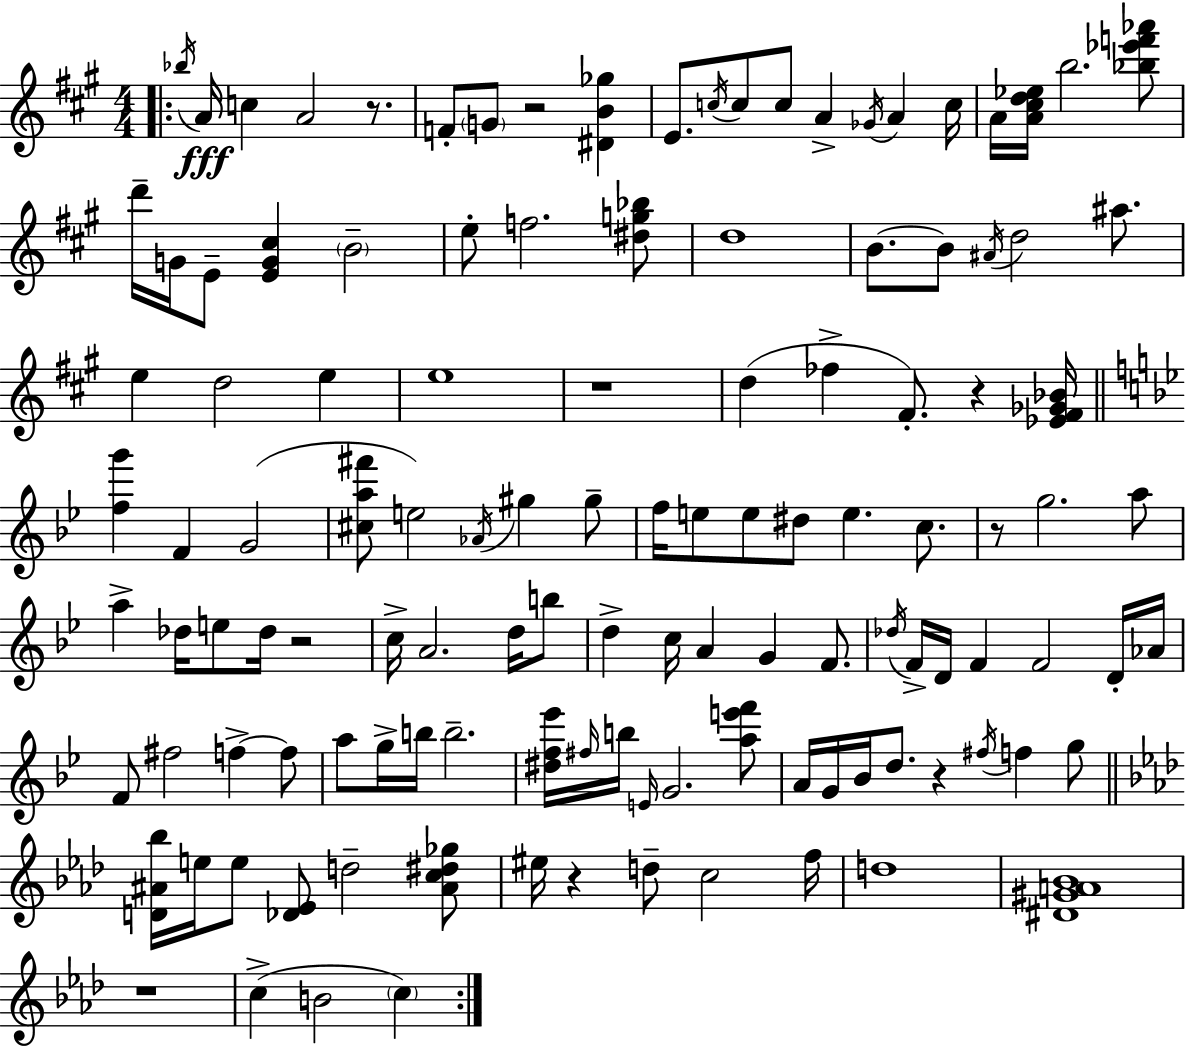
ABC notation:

X:1
T:
M:4/4
L:1/8
K:A
|: {/_b/2} !fff!A/2 =c2 A4 z3/2 | .=F =G z4 [^DB_g]2 | E3/2 {/=c/2} =c =c !accent!A2 {/_G/2} A2 =c/2 | A/2 [Acd_e]/2 b6 [_b_e'=f'_a'] |
!tenuto!d'/2 =G/2 !tenuto!E [E=Gc]2 !tenuto!B4 | .e =f6 [^d=g_b] | d8 | B3/2- B {/^A/2} d4 ^a3/2 |
e2 d4 e2 | e8 | z8 | (d2 !accent!_f2 .^F3/2) z2 [_E^F_G_B]/2 ||
K:Gm
[fg']2 F2 (G4 | [^ca^f'] =e4) {/_A/2} ^g2 !tenuto!^g | f/2 =e =e ^d =e3 c3/2 | z g6 a |
!accent!a2 _d/2 =e _d/2 z4 | !accent!c/2 A6 d/2 =b | !accent!d2 c/2 A2 G2 F3/2 | {/_d/2} !accent!F/2 =D/2 F2 F4 .=D/2 _A/2 |
F ^f4 !accent!=f2- =f | a !accent!g/2 =b/2 !tenuto!=b6 | [^dfe']/2 {^f/2} =b/2 {=E/2} G6 [a=e'=f'] | A/2 G/2 B/2 d3/2 z2 {/^f/2} =f2 g ||
K:Ab
[=D^Ab]/2 =e/2 =e [_D_E] !tenuto!=d4 [^Ac^d_g] | ^e/2 z2 !tenuto!=d c4 f/2 | =d8 | [^D^G=AB]8 |
z8 | (!accent!c2 =B4 c2) :|